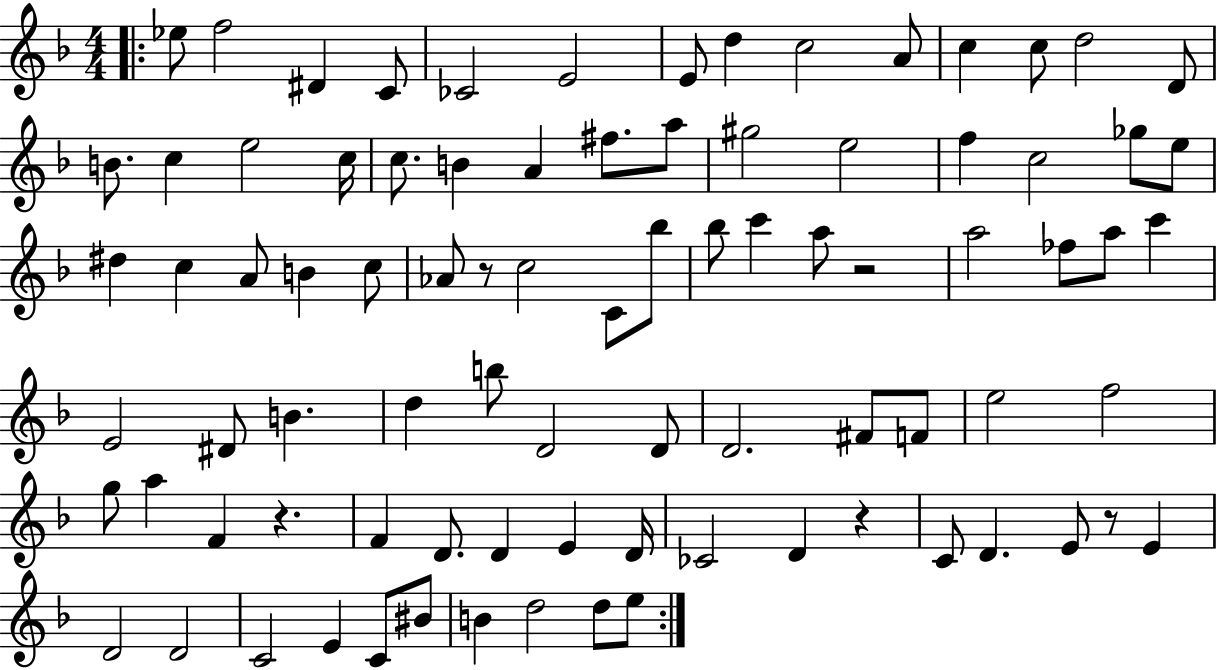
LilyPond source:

{
  \clef treble
  \numericTimeSignature
  \time 4/4
  \key f \major
  \repeat volta 2 { \bar ".|:" ees''8 f''2 dis'4 c'8 | ces'2 e'2 | e'8 d''4 c''2 a'8 | c''4 c''8 d''2 d'8 | \break b'8. c''4 e''2 c''16 | c''8. b'4 a'4 fis''8. a''8 | gis''2 e''2 | f''4 c''2 ges''8 e''8 | \break dis''4 c''4 a'8 b'4 c''8 | aes'8 r8 c''2 c'8 bes''8 | bes''8 c'''4 a''8 r2 | a''2 fes''8 a''8 c'''4 | \break e'2 dis'8 b'4. | d''4 b''8 d'2 d'8 | d'2. fis'8 f'8 | e''2 f''2 | \break g''8 a''4 f'4 r4. | f'4 d'8. d'4 e'4 d'16 | ces'2 d'4 r4 | c'8 d'4. e'8 r8 e'4 | \break d'2 d'2 | c'2 e'4 c'8 bis'8 | b'4 d''2 d''8 e''8 | }
}